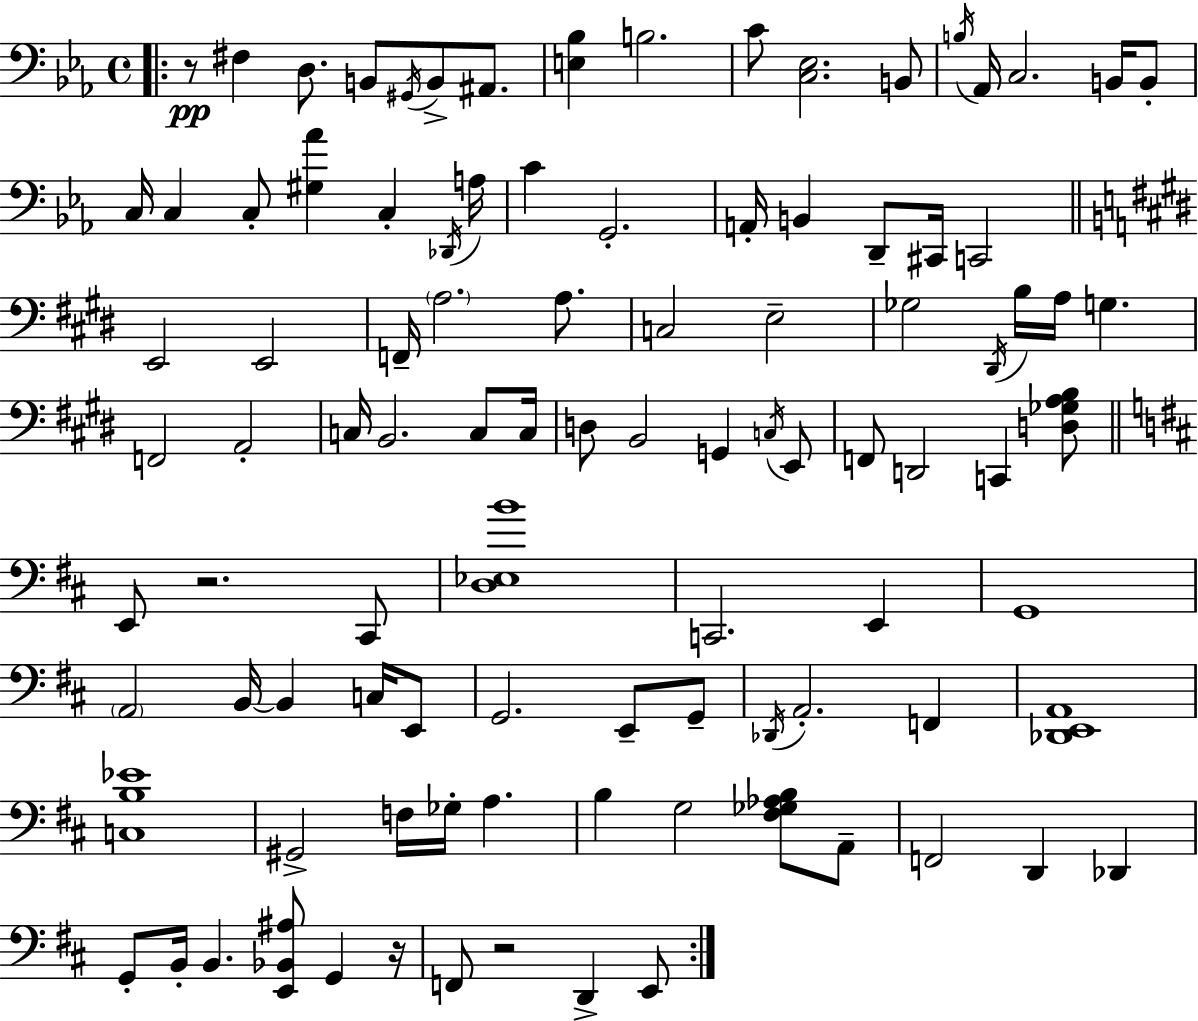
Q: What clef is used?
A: bass